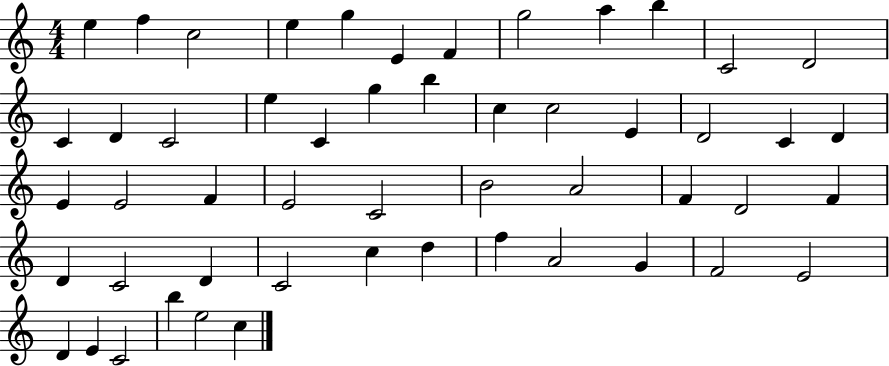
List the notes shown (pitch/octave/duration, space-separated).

E5/q F5/q C5/h E5/q G5/q E4/q F4/q G5/h A5/q B5/q C4/h D4/h C4/q D4/q C4/h E5/q C4/q G5/q B5/q C5/q C5/h E4/q D4/h C4/q D4/q E4/q E4/h F4/q E4/h C4/h B4/h A4/h F4/q D4/h F4/q D4/q C4/h D4/q C4/h C5/q D5/q F5/q A4/h G4/q F4/h E4/h D4/q E4/q C4/h B5/q E5/h C5/q